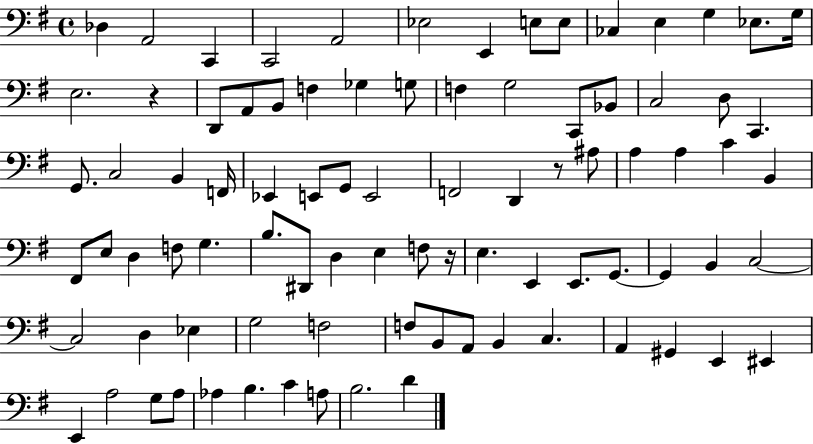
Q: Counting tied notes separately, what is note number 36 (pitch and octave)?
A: E2